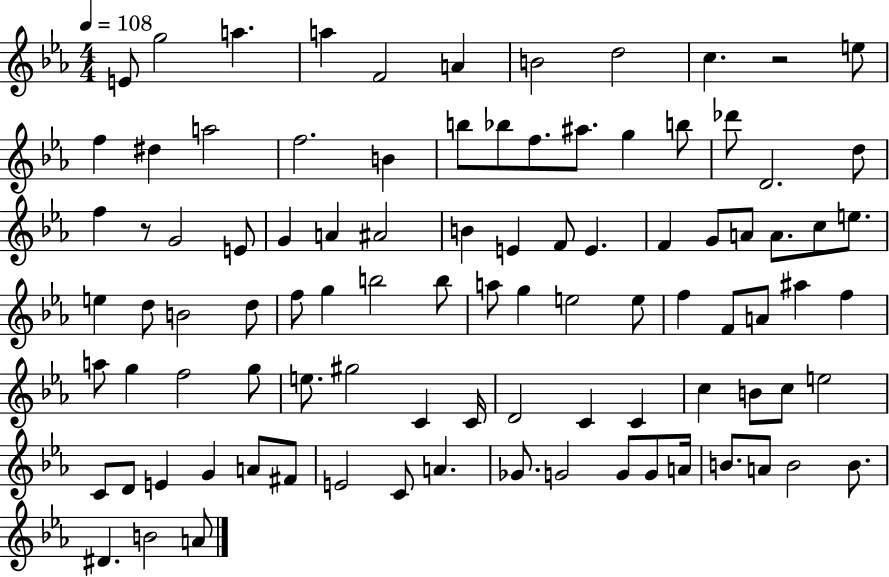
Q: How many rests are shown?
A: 2